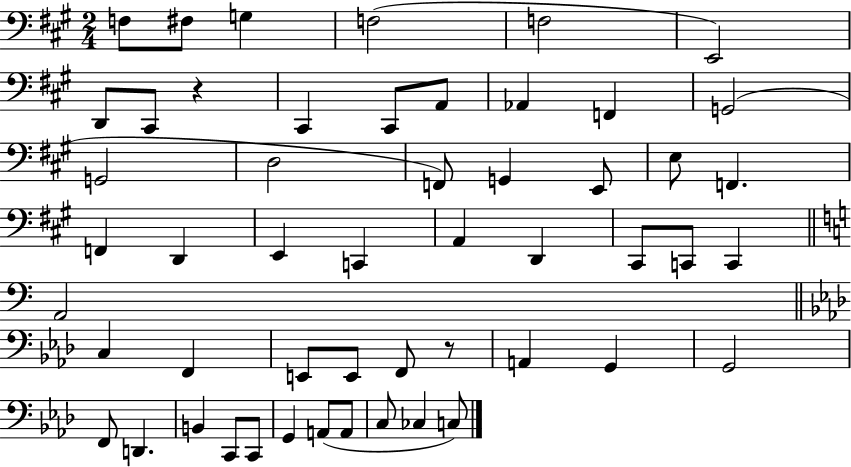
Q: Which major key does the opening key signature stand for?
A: A major